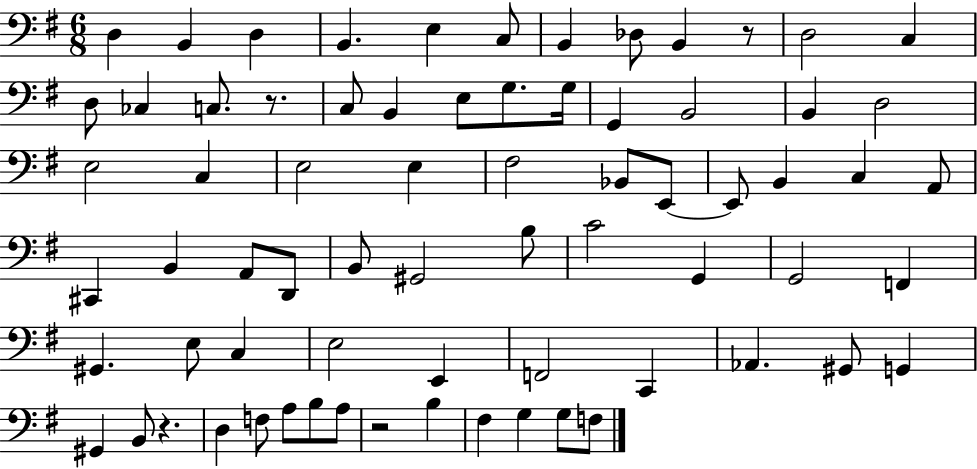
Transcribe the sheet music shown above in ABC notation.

X:1
T:
M:6/8
L:1/8
K:G clef=bass
D,2 B,,2 D,2 | B,,3 E,2 C, | B,,2 _D, B,,2 z | D,4 C,2 |
D, _C,2 =C,3/2 z3/2 | C, B,,2 E, G,3/2 G,/2 | G,,2 B,,4 | B,,2 D,4 |
E,4 C,2 | E,4 E,2 | F,4 _B,, E,,- | E,, B,,2 C,2 A,, |
^C,,2 B,,2 A,, D,, | B,, ^G,,4 B, | C4 G,,2 | G,,4 =F,,2 |
^G,,3 E, C,2 | E,4 E,,2 | =F,,4 C,,2 | _A,,3 ^G,, =G,,2 |
^G,,2 B,, z3 | D,2 =F, A, B, A, | z4 B,2 | F,2 G,2 G, =F, |]